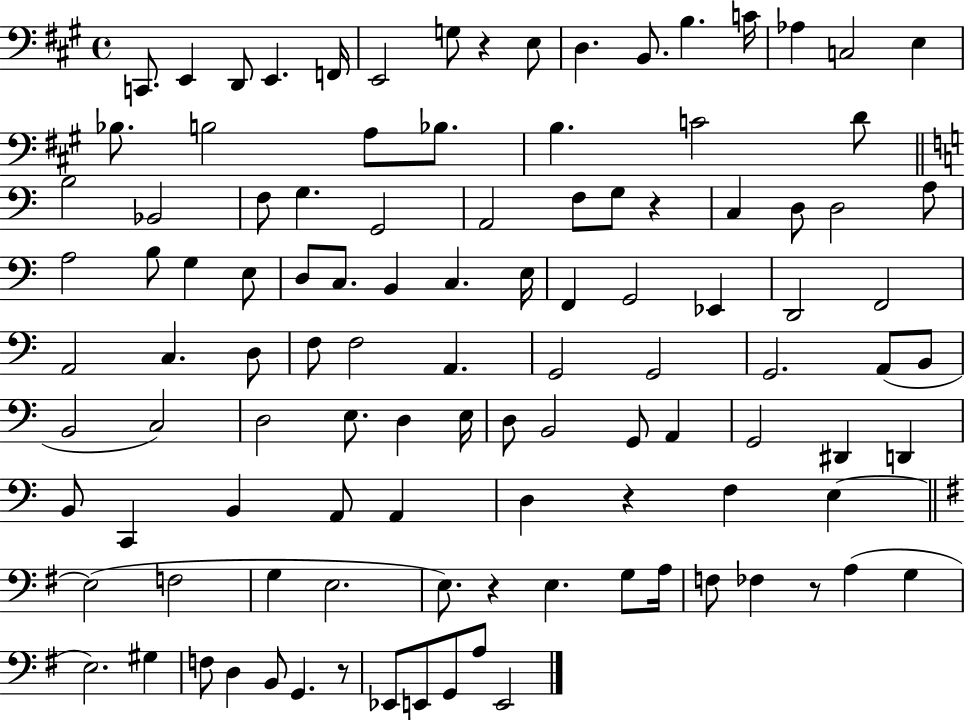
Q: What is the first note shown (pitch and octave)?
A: C2